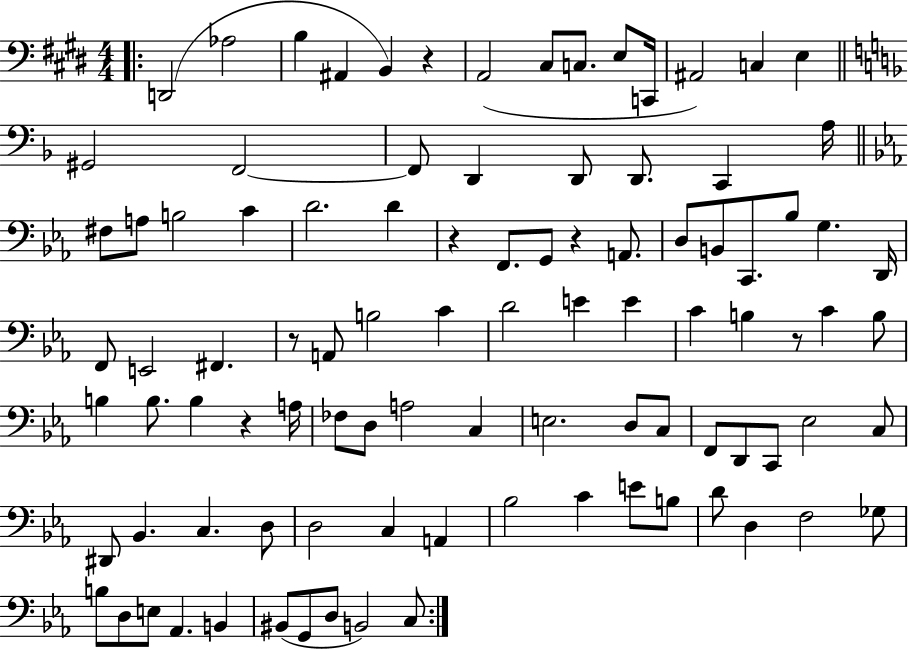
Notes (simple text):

D2/h Ab3/h B3/q A#2/q B2/q R/q A2/h C#3/e C3/e. E3/e C2/s A#2/h C3/q E3/q G#2/h F2/h F2/e D2/q D2/e D2/e. C2/q A3/s F#3/e A3/e B3/h C4/q D4/h. D4/q R/q F2/e. G2/e R/q A2/e. D3/e B2/e C2/e. Bb3/e G3/q. D2/s F2/e E2/h F#2/q. R/e A2/e B3/h C4/q D4/h E4/q E4/q C4/q B3/q R/e C4/q B3/e B3/q B3/e. B3/q R/q A3/s Fb3/e D3/e A3/h C3/q E3/h. D3/e C3/e F2/e D2/e C2/e Eb3/h C3/e D#2/e Bb2/q. C3/q. D3/e D3/h C3/q A2/q Bb3/h C4/q E4/e B3/e D4/e D3/q F3/h Gb3/e B3/e D3/e E3/e Ab2/q. B2/q B#2/e G2/e D3/e B2/h C3/e